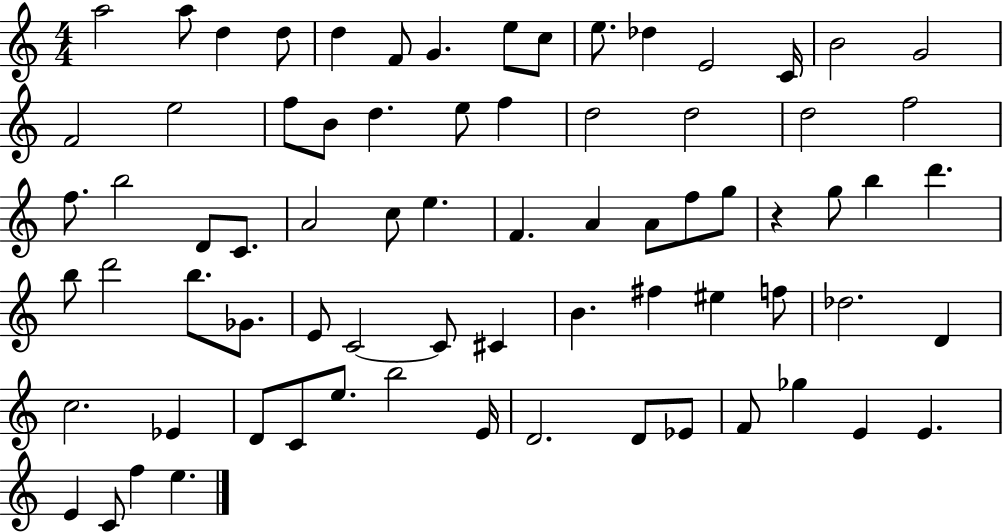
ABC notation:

X:1
T:
M:4/4
L:1/8
K:C
a4 a d2 d | d2 F G3 e c | e3/2 _d2 E4 C/2 | B4 G4 |
F4 e4 | f B d3 e f2 | d4 d4 | d4 f4 |
f3/2 b4 D C3/2 | A4 c e3 | F3 A2 A f g | z2 g b2 d'3 |
b d'4 b3/2 _G3/2 | E C4- C ^C2 | B3 ^f2 ^e2 =f | _d6 =D2 |
c6 _E2 | D C e3/2 b4 E/2 | D6 D _E | F _g2 E2 E3 |
E2 C f2 e3 |]